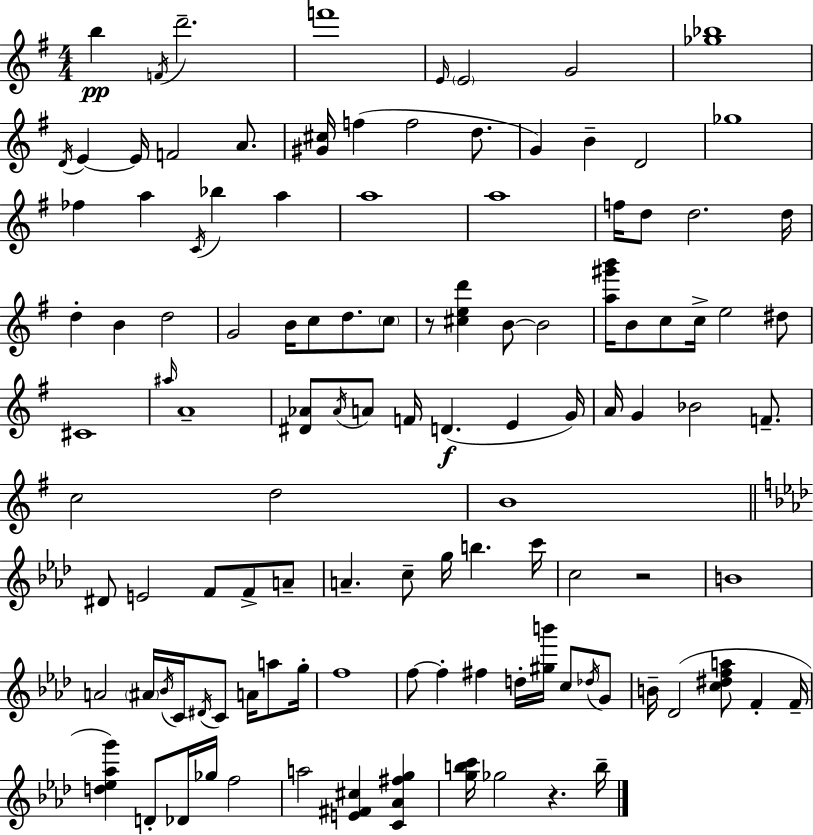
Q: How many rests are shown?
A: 3